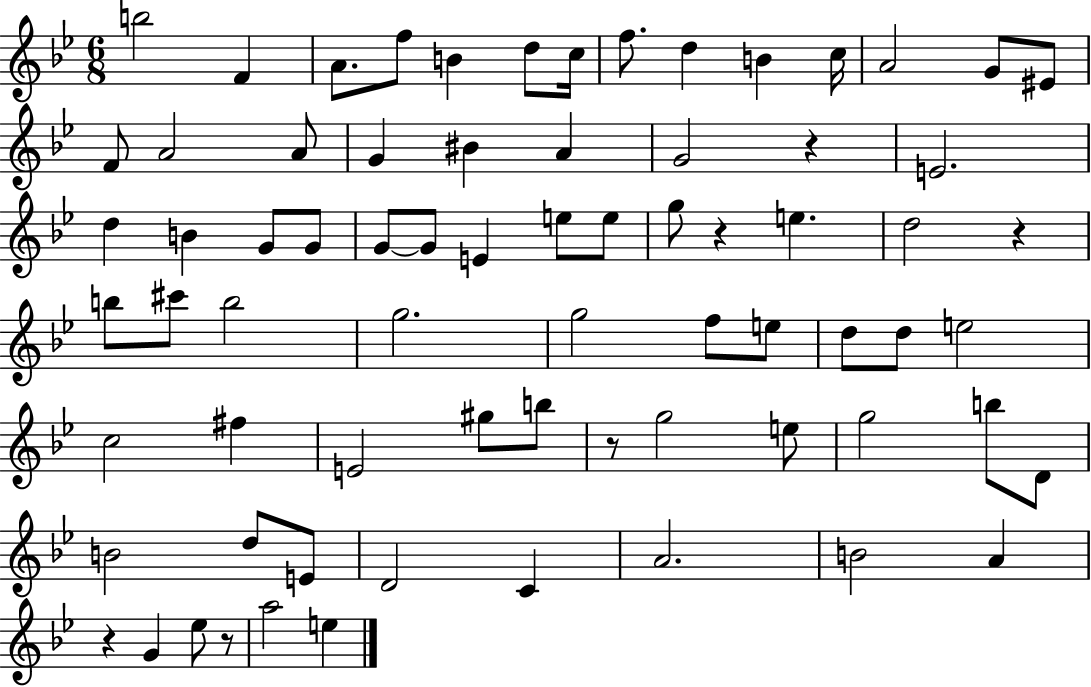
{
  \clef treble
  \numericTimeSignature
  \time 6/8
  \key bes \major
  b''2 f'4 | a'8. f''8 b'4 d''8 c''16 | f''8. d''4 b'4 c''16 | a'2 g'8 eis'8 | \break f'8 a'2 a'8 | g'4 bis'4 a'4 | g'2 r4 | e'2. | \break d''4 b'4 g'8 g'8 | g'8~ g'8 e'4 e''8 e''8 | g''8 r4 e''4. | d''2 r4 | \break b''8 cis'''8 b''2 | g''2. | g''2 f''8 e''8 | d''8 d''8 e''2 | \break c''2 fis''4 | e'2 gis''8 b''8 | r8 g''2 e''8 | g''2 b''8 d'8 | \break b'2 d''8 e'8 | d'2 c'4 | a'2. | b'2 a'4 | \break r4 g'4 ees''8 r8 | a''2 e''4 | \bar "|."
}